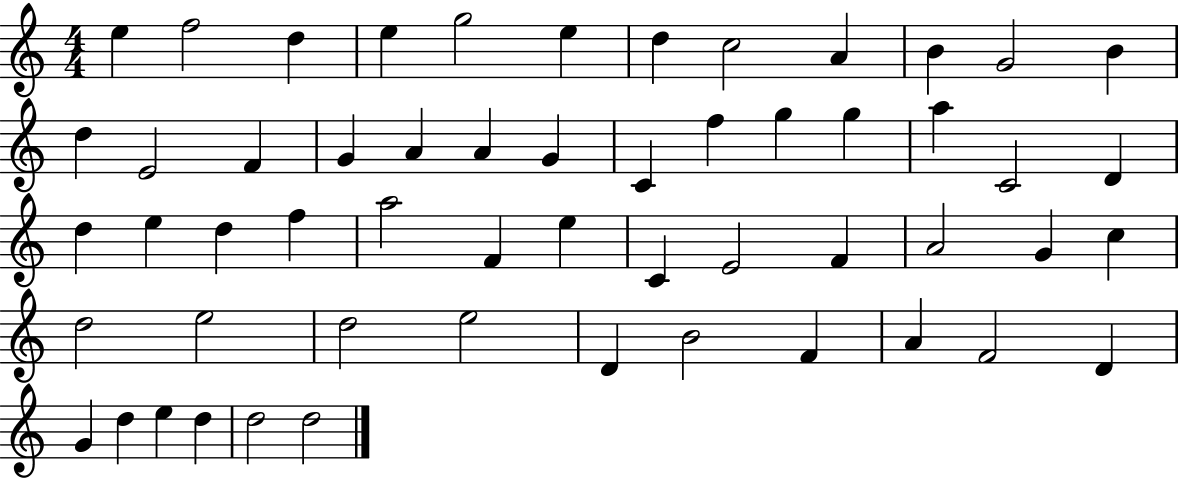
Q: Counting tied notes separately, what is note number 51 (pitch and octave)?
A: D5